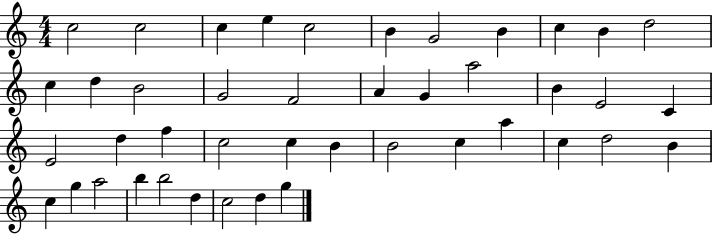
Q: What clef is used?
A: treble